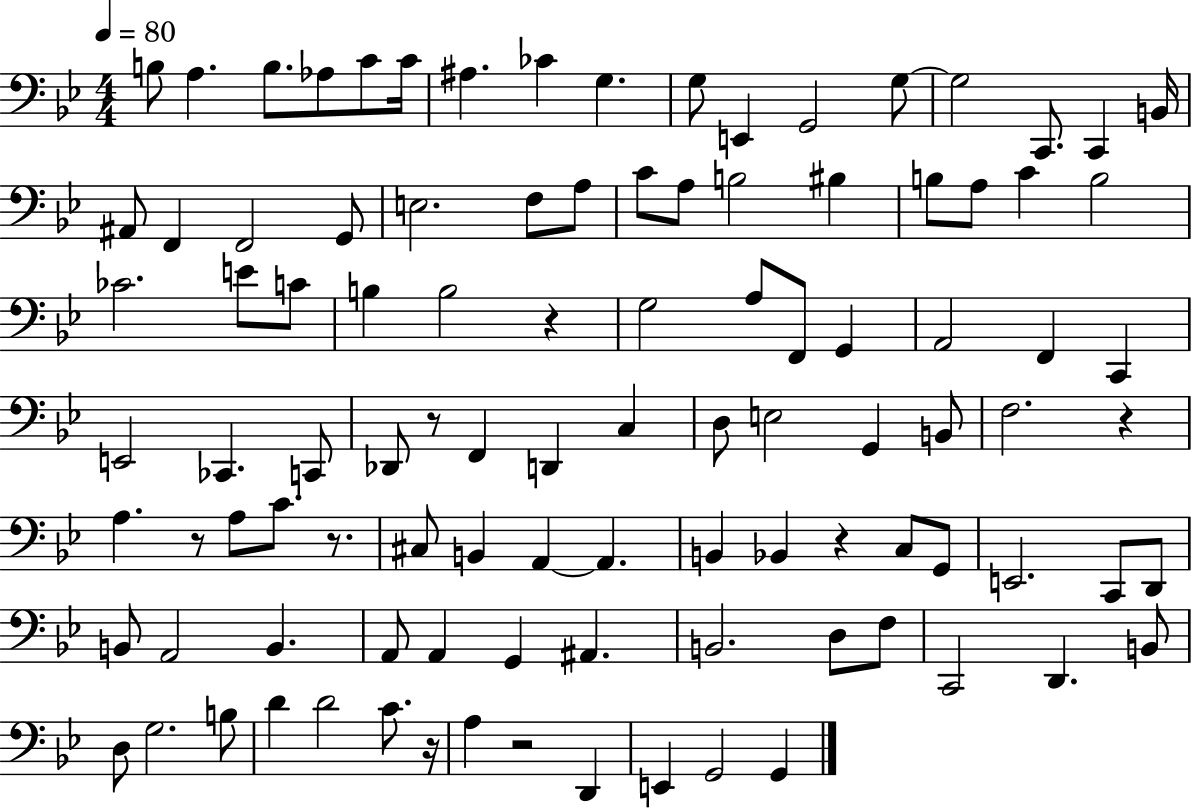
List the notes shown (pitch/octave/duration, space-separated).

B3/e A3/q. B3/e. Ab3/e C4/e C4/s A#3/q. Cb4/q G3/q. G3/e E2/q G2/h G3/e G3/h C2/e. C2/q B2/s A#2/e F2/q F2/h G2/e E3/h. F3/e A3/e C4/e A3/e B3/h B#3/q B3/e A3/e C4/q B3/h Cb4/h. E4/e C4/e B3/q B3/h R/q G3/h A3/e F2/e G2/q A2/h F2/q C2/q E2/h Cb2/q. C2/e Db2/e R/e F2/q D2/q C3/q D3/e E3/h G2/q B2/e F3/h. R/q A3/q. R/e A3/e C4/e. R/e. C#3/e B2/q A2/q A2/q. B2/q Bb2/q R/q C3/e G2/e E2/h. C2/e D2/e B2/e A2/h B2/q. A2/e A2/q G2/q A#2/q. B2/h. D3/e F3/e C2/h D2/q. B2/e D3/e G3/h. B3/e D4/q D4/h C4/e. R/s A3/q R/h D2/q E2/q G2/h G2/q